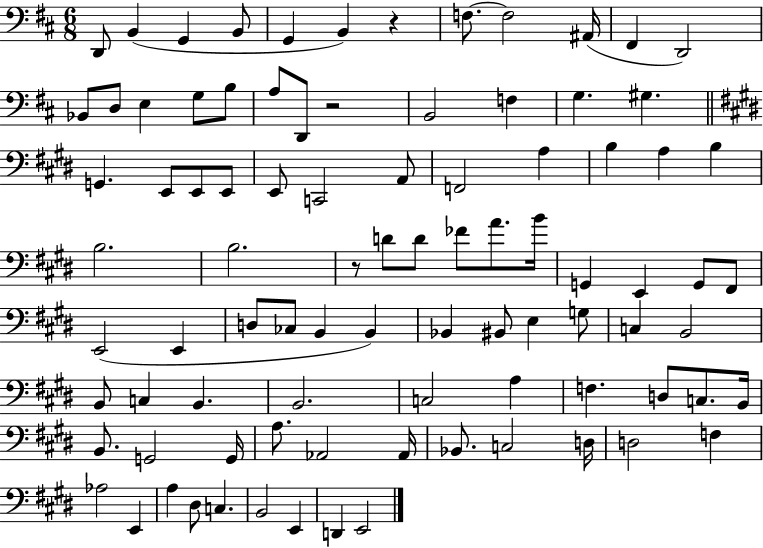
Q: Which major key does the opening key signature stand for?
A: D major